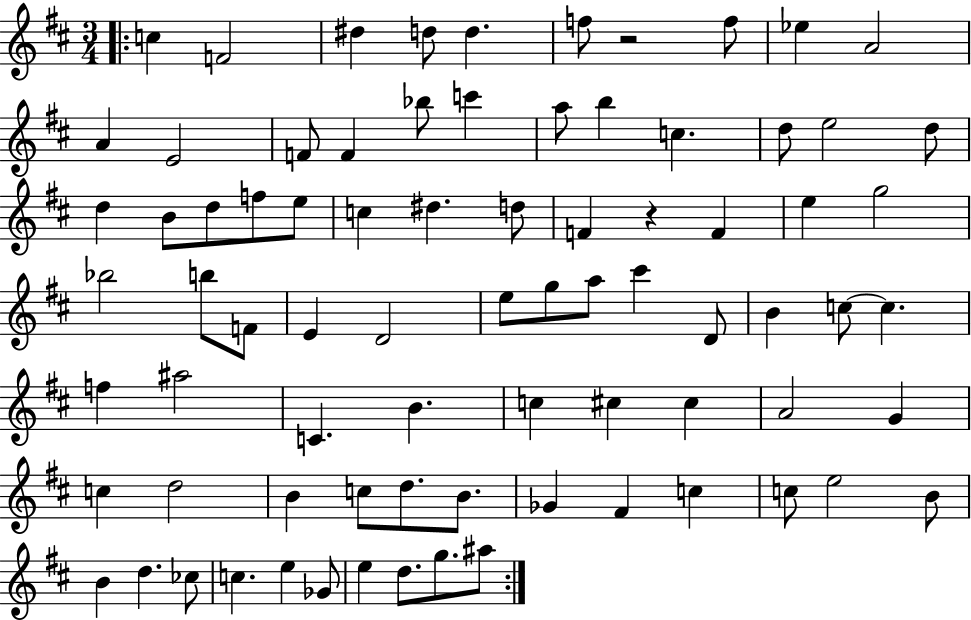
X:1
T:
M:3/4
L:1/8
K:D
|: =c2 =F4 | ^d2 =d =d3 | =f z4 =f | _e2 A4 |
A2 E4 | =F =F2 _b =c'2 | a b2 =c3 | d e4 d |
d2 B d =f e | =c2 ^d3 =d | =F2 z2 =F2 | e2 g4 |
_b4 =b =F | E2 D4 | e g a c'2 D | B2 =c- =c3 |
=f2 ^a4 | =C3 B3 | =c2 ^c2 ^c2 | A4 G2 |
=c2 d4 | B2 =c d3/2 B3/2 | _G2 F2 =c2 | =c e4 B |
B2 d3 _c | =c3 e2 _G | e2 d3/2 g3/2 ^a :|